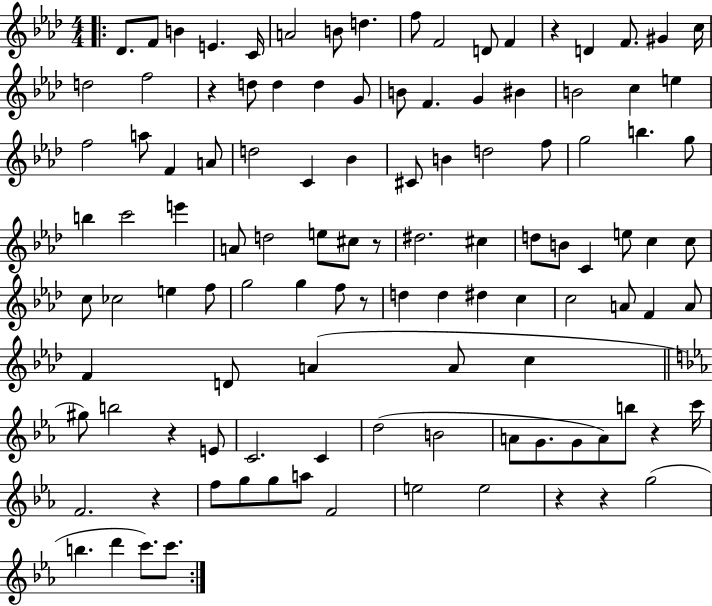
{
  \clef treble
  \numericTimeSignature
  \time 4/4
  \key aes \major
  \repeat volta 2 { \bar ".|:" des'8. f'8 b'4 e'4. c'16 | a'2 b'8 d''4. | f''8 f'2 d'8 f'4 | r4 d'4 f'8. gis'4 c''16 | \break d''2 f''2 | r4 d''8 d''4 d''4 g'8 | b'8 f'4. g'4 bis'4 | b'2 c''4 e''4 | \break f''2 a''8 f'4 a'8 | d''2 c'4 bes'4 | cis'8 b'4 d''2 f''8 | g''2 b''4. g''8 | \break b''4 c'''2 e'''4 | a'8 d''2 e''8 cis''8 r8 | dis''2. cis''4 | d''8 b'8 c'4 e''8 c''4 c''8 | \break c''8 ces''2 e''4 f''8 | g''2 g''4 f''8 r8 | d''4 d''4 dis''4 c''4 | c''2 a'8 f'4 a'8 | \break f'4 d'8 a'4( a'8 c''4 | \bar "||" \break \key ees \major gis''8) b''2 r4 e'8 | c'2. c'4 | d''2( b'2 | a'8 g'8. g'8 a'8) b''8 r4 c'''16 | \break f'2. r4 | f''8 g''8 g''8 a''8 f'2 | e''2 e''2 | r4 r4 g''2( | \break b''4. d'''4 c'''8.) c'''8. | }
}